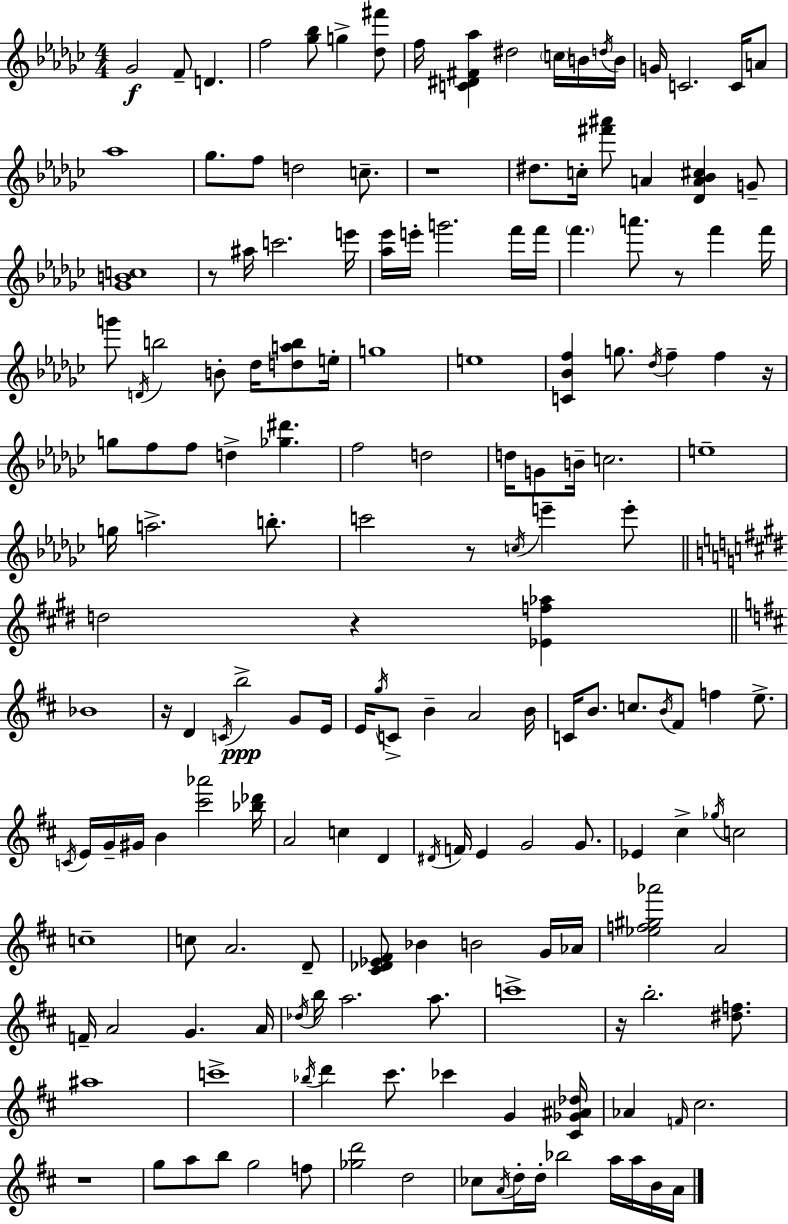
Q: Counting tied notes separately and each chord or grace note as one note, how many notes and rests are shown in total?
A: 173